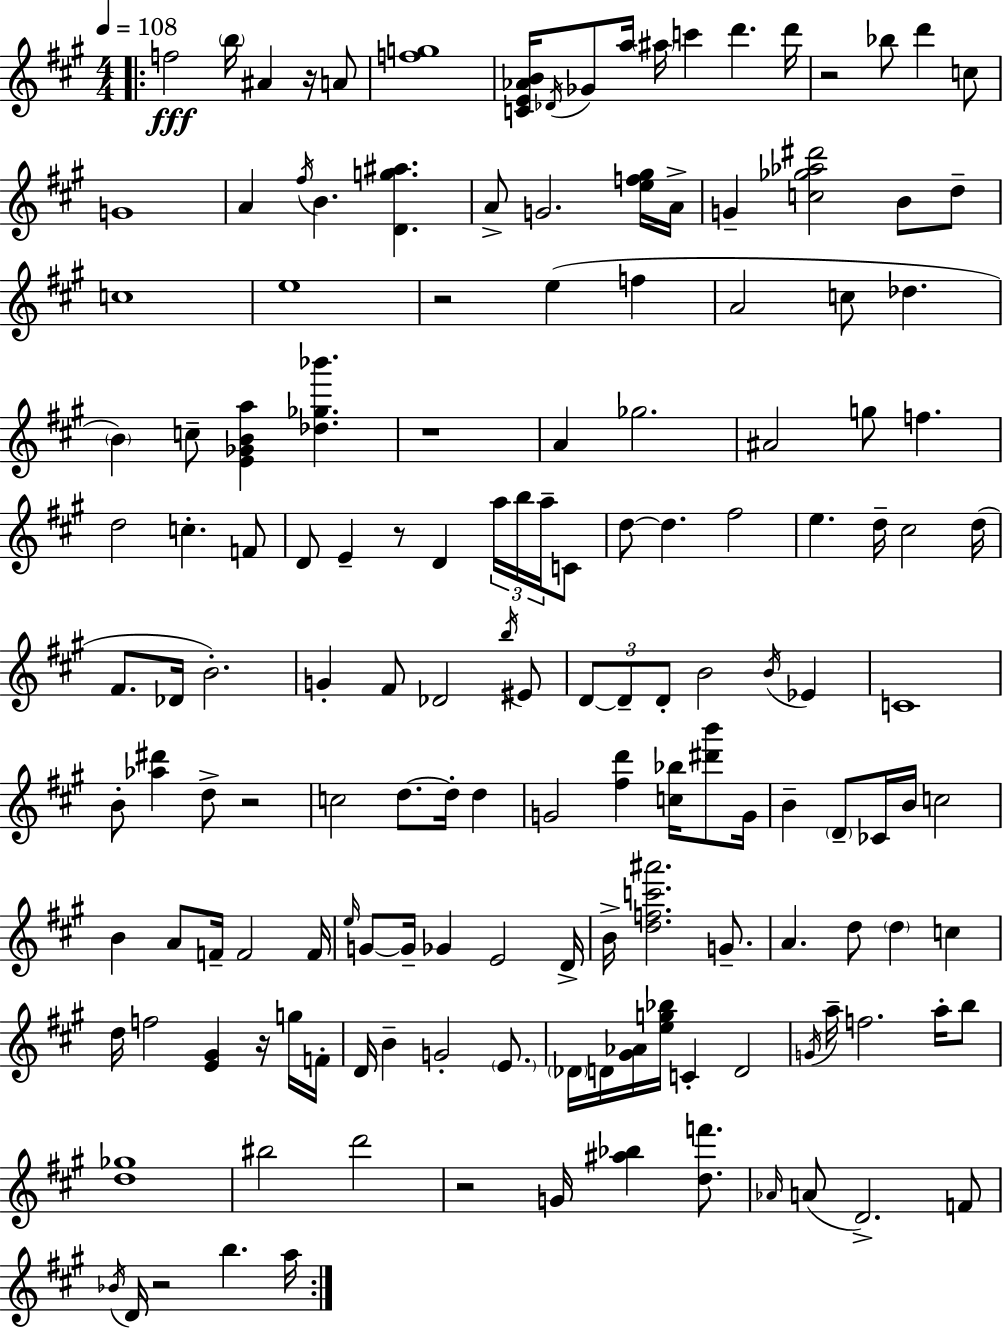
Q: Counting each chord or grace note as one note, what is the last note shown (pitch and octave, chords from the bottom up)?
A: A5